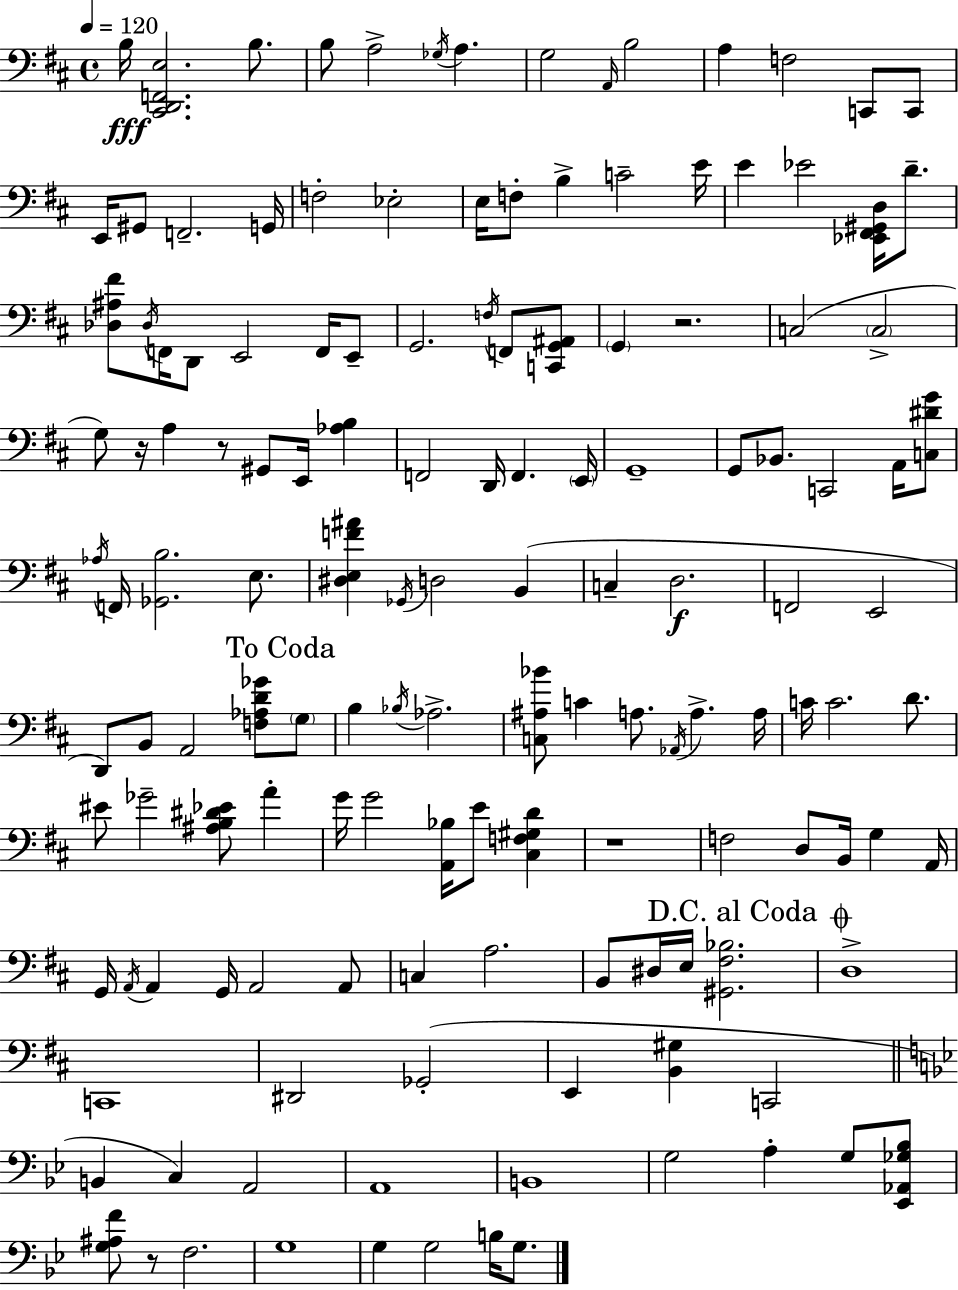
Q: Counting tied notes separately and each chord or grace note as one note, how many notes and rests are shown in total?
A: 141